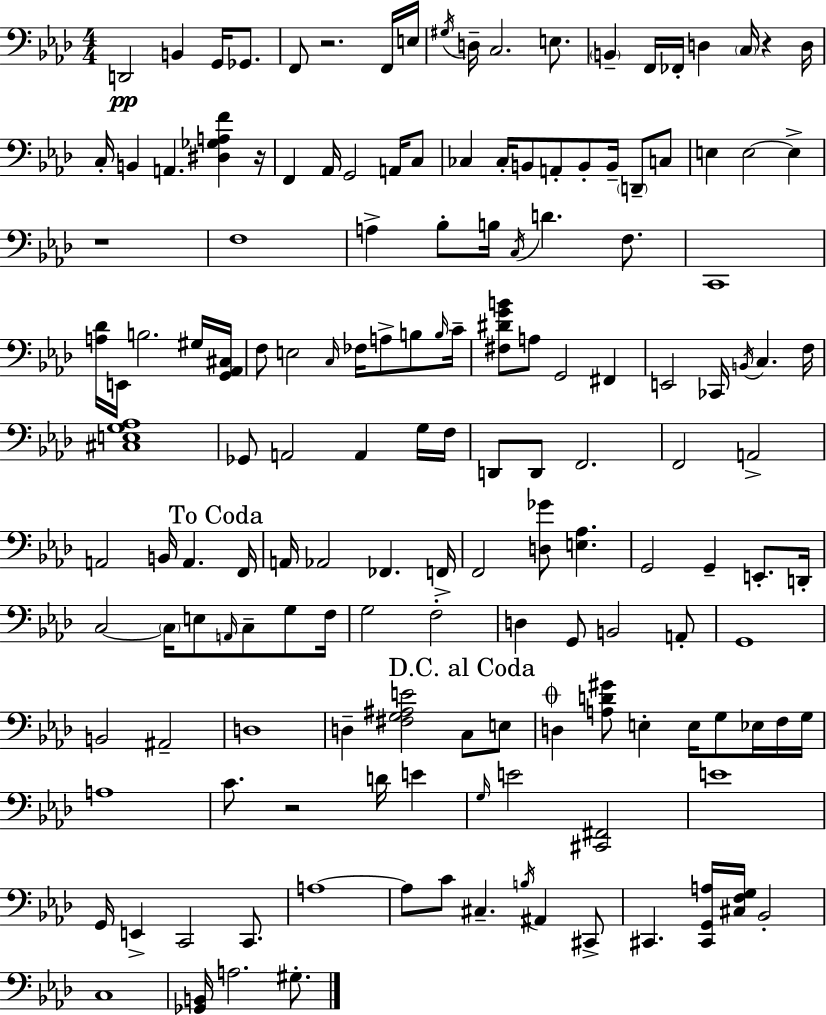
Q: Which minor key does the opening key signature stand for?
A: F minor